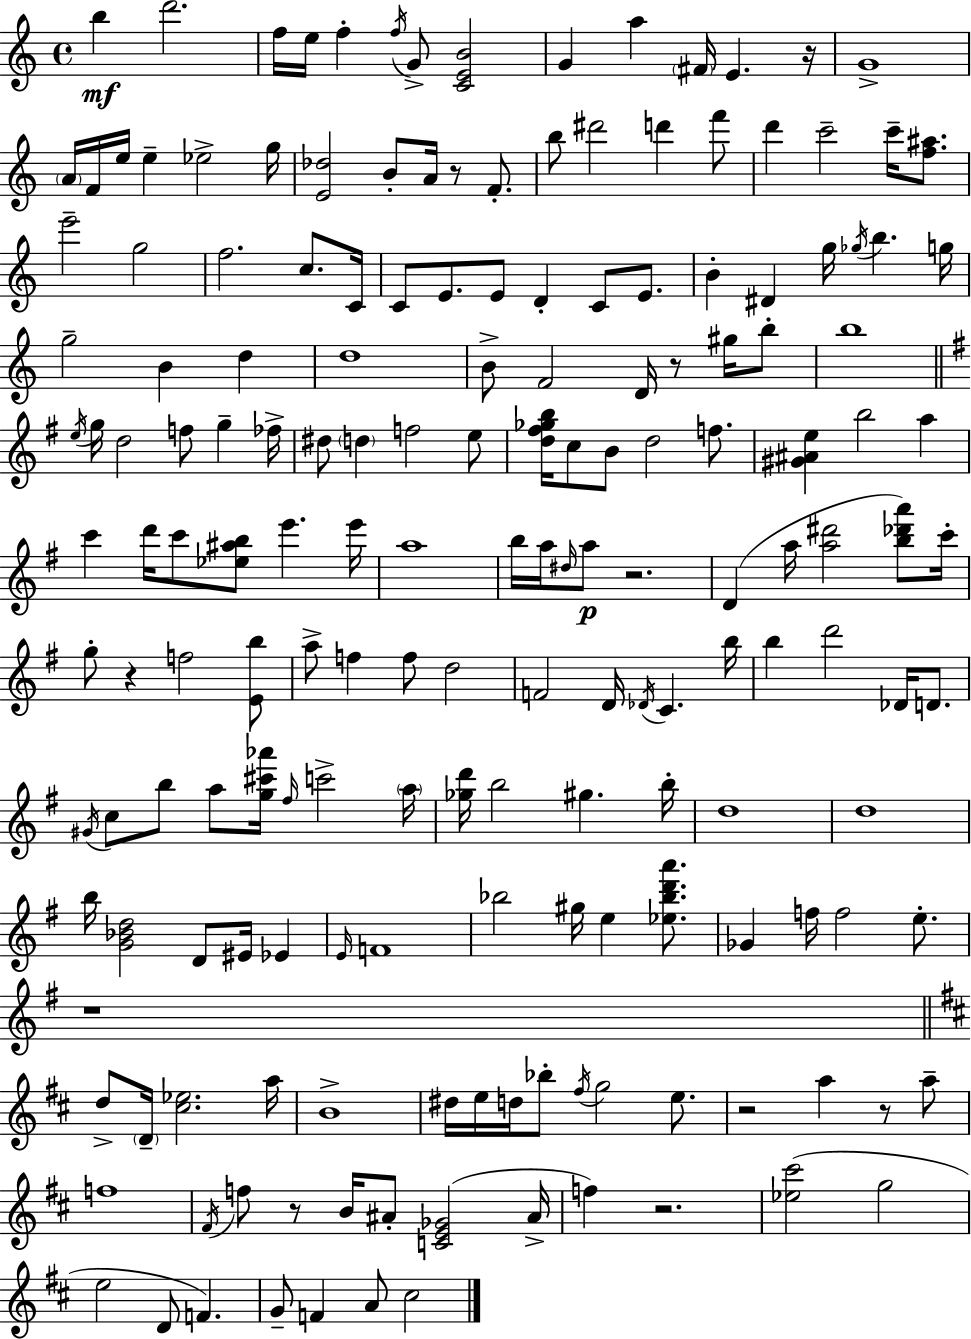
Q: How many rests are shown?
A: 10